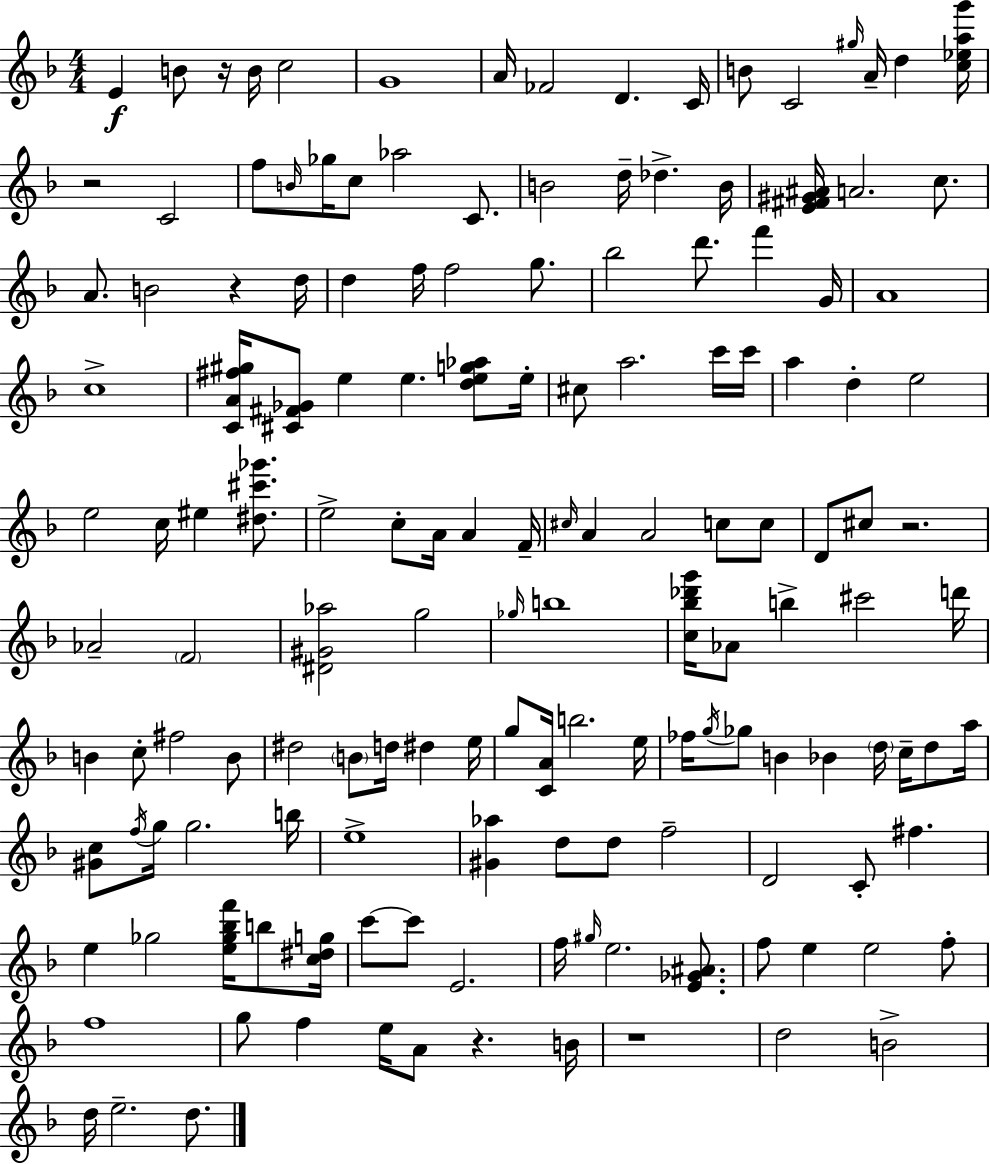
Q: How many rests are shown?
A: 6